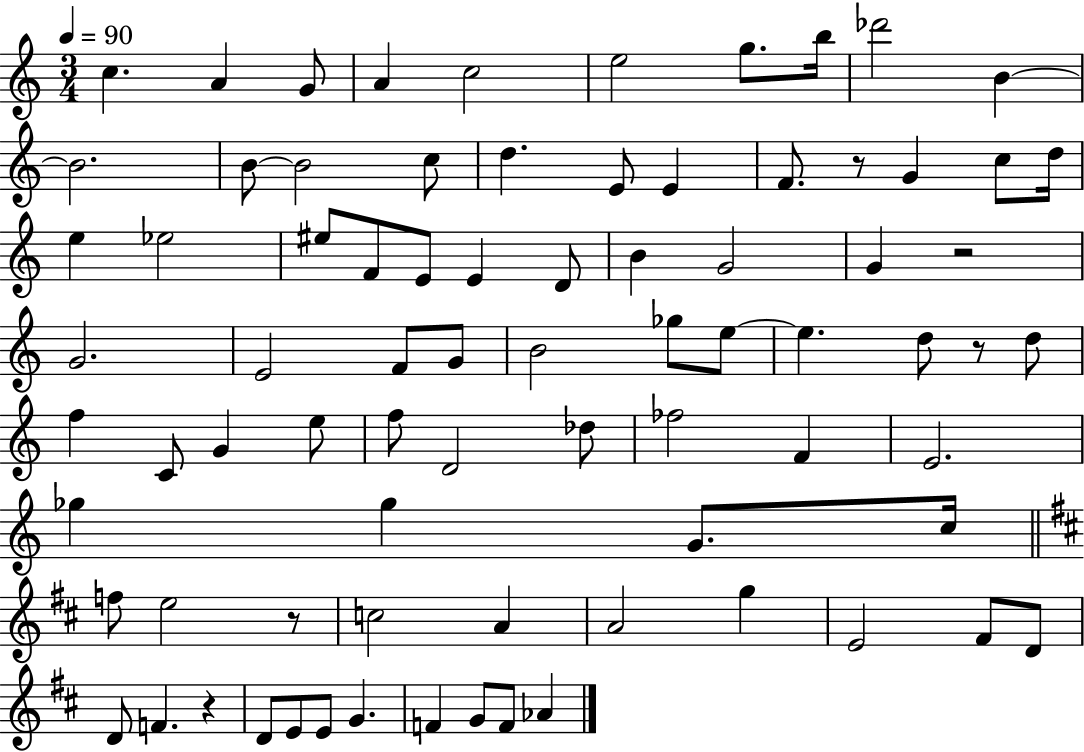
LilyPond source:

{
  \clef treble
  \numericTimeSignature
  \time 3/4
  \key c \major
  \tempo 4 = 90
  c''4. a'4 g'8 | a'4 c''2 | e''2 g''8. b''16 | des'''2 b'4~ | \break b'2. | b'8~ b'2 c''8 | d''4. e'8 e'4 | f'8. r8 g'4 c''8 d''16 | \break e''4 ees''2 | eis''8 f'8 e'8 e'4 d'8 | b'4 g'2 | g'4 r2 | \break g'2. | e'2 f'8 g'8 | b'2 ges''8 e''8~ | e''4. d''8 r8 d''8 | \break f''4 c'8 g'4 e''8 | f''8 d'2 des''8 | fes''2 f'4 | e'2. | \break ges''4 ges''4 g'8. c''16 | \bar "||" \break \key d \major f''8 e''2 r8 | c''2 a'4 | a'2 g''4 | e'2 fis'8 d'8 | \break d'8 f'4. r4 | d'8 e'8 e'8 g'4. | f'4 g'8 f'8 aes'4 | \bar "|."
}